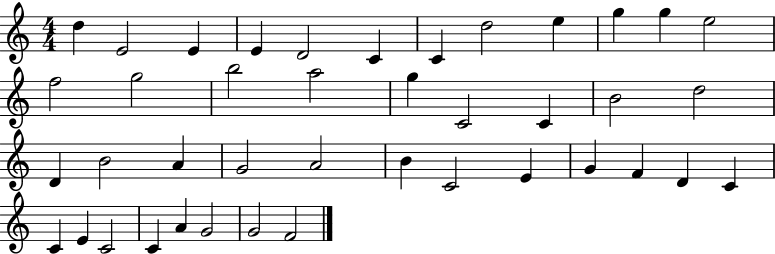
D5/q E4/h E4/q E4/q D4/h C4/q C4/q D5/h E5/q G5/q G5/q E5/h F5/h G5/h B5/h A5/h G5/q C4/h C4/q B4/h D5/h D4/q B4/h A4/q G4/h A4/h B4/q C4/h E4/q G4/q F4/q D4/q C4/q C4/q E4/q C4/h C4/q A4/q G4/h G4/h F4/h